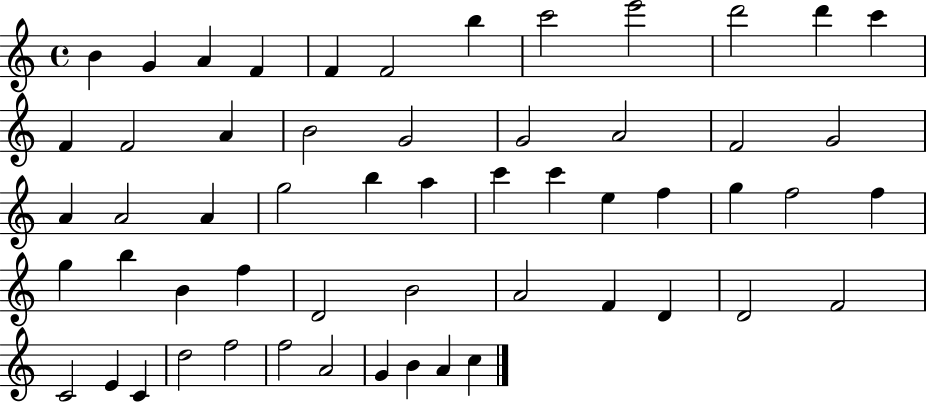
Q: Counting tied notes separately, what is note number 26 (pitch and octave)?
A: B5